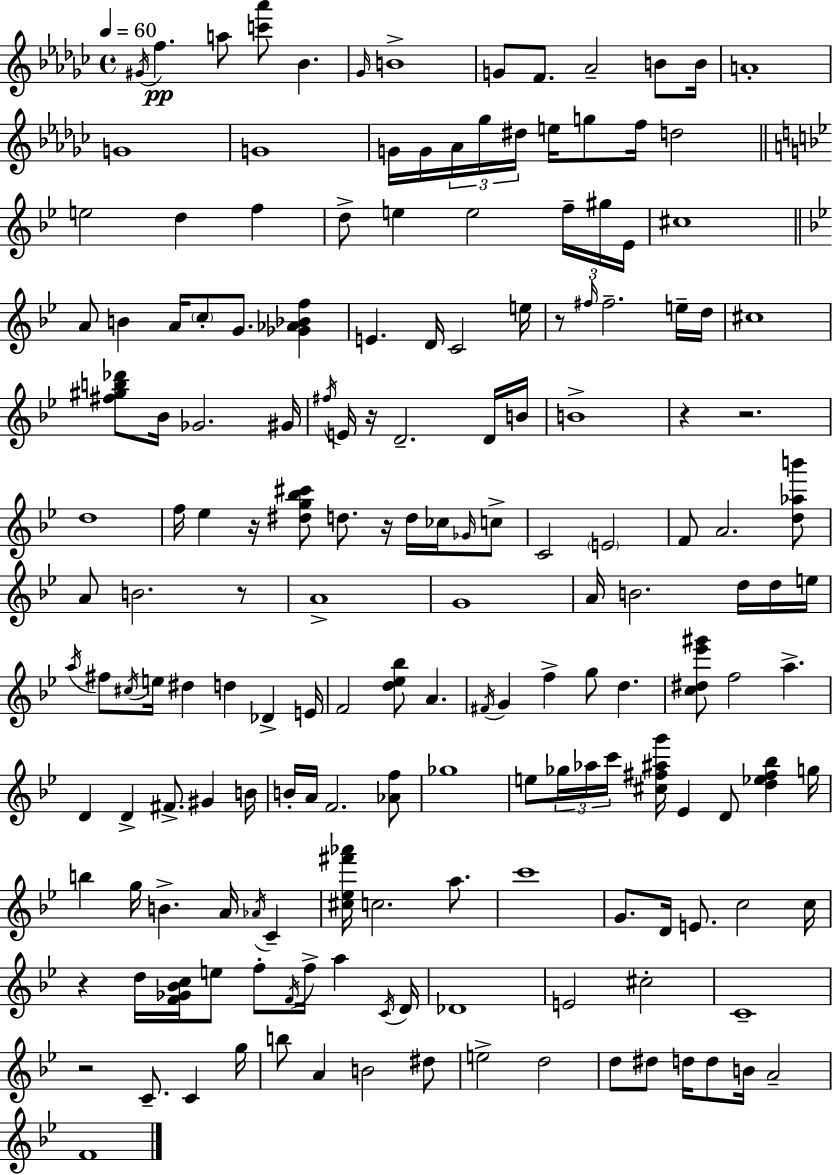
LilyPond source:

{
  \clef treble
  \time 4/4
  \defaultTimeSignature
  \key ees \minor
  \tempo 4 = 60
  \acciaccatura { gis'16 }\pp f''4. a''8 <c''' aes'''>8 bes'4. | \grace { ges'16 } b'1-> | g'8 f'8. aes'2-- b'8 b'16 | a'1-. | \break g'1 | g'1 | g'16 g'16 \tuplet 3/2 { aes'16 ges''16 dis''16 } e''16 g''8 f''16 d''2 | \bar "||" \break \key bes \major e''2 d''4 f''4 | d''8-> e''4 e''2 \tuplet 3/2 { f''16-- gis''16 ees'16 } | cis''1 | \bar "||" \break \key g \minor a'8 b'4 a'16 \parenthesize c''8-. g'8. <ges' aes' bes' f''>4 | e'4. d'16 c'2 e''16 | r8 \grace { fis''16 } fis''2.-- e''16-- d''16 | cis''1 | \break <fis'' gis'' b'' des'''>8 bes'16 ges'2. gis'16 | \acciaccatura { fis''16 } e'16 r16 d'2.-- d'16 b'16 | b'1-> | r4 r2. | \break d''1 | f''16 ees''4 r16 <dis'' g'' bes'' cis'''>8 d''8. r16 d''16 ces''16 \grace { ges'16 } c''8-> | c'2 \parenthesize e'2 | f'8 a'2. <d'' aes'' b'''>8 | \break a'8 b'2. r8 | a'1-> | g'1 | a'16 b'2. d''16 d''16 e''16 | \break \acciaccatura { a''16 } fis''8 \acciaccatura { cis''16 } e''16 dis''4 d''4 des'4-> e'16 | f'2 <d'' ees'' bes''>8 a'4. | \acciaccatura { fis'16 } g'4 f''4-> g''8 d''4. | <c'' dis'' ees''' gis'''>8 f''2 a''4.-> | \break d'4 d'4-> fis'8.-> gis'4 b'16 | b'16-. a'16 f'2. <aes' f''>8 | ges''1 | e''8 \tuplet 3/2 { ges''16 aes''16 c'''16 } <cis'' fis'' ais'' g'''>16 ees'4 d'8 <d'' ees'' fis'' bes''>4 g''16 | \break b''4 g''16 b'4.-> a'16 \acciaccatura { aes'16 } c'4-- | <cis'' ees'' fis''' aes'''>16 c''2. a''8. | c'''1 | g'8. d'16 e'8. c''2 c''16 | \break r4 d''16 <f' ges' bes' c''>16 e''8 f''8-. \acciaccatura { f'16 } f''16-> a''4 \acciaccatura { c'16 } d'16 | des'1 | e'2 cis''2-. | c'1-- | \break r2 c'8.-- c'4 g''16 | b''8 a'4 b'2 dis''8 | e''2-> d''2 | d''8 dis''8 d''16 d''8 b'16 a'2-- | \break f'1 | \bar "|."
}